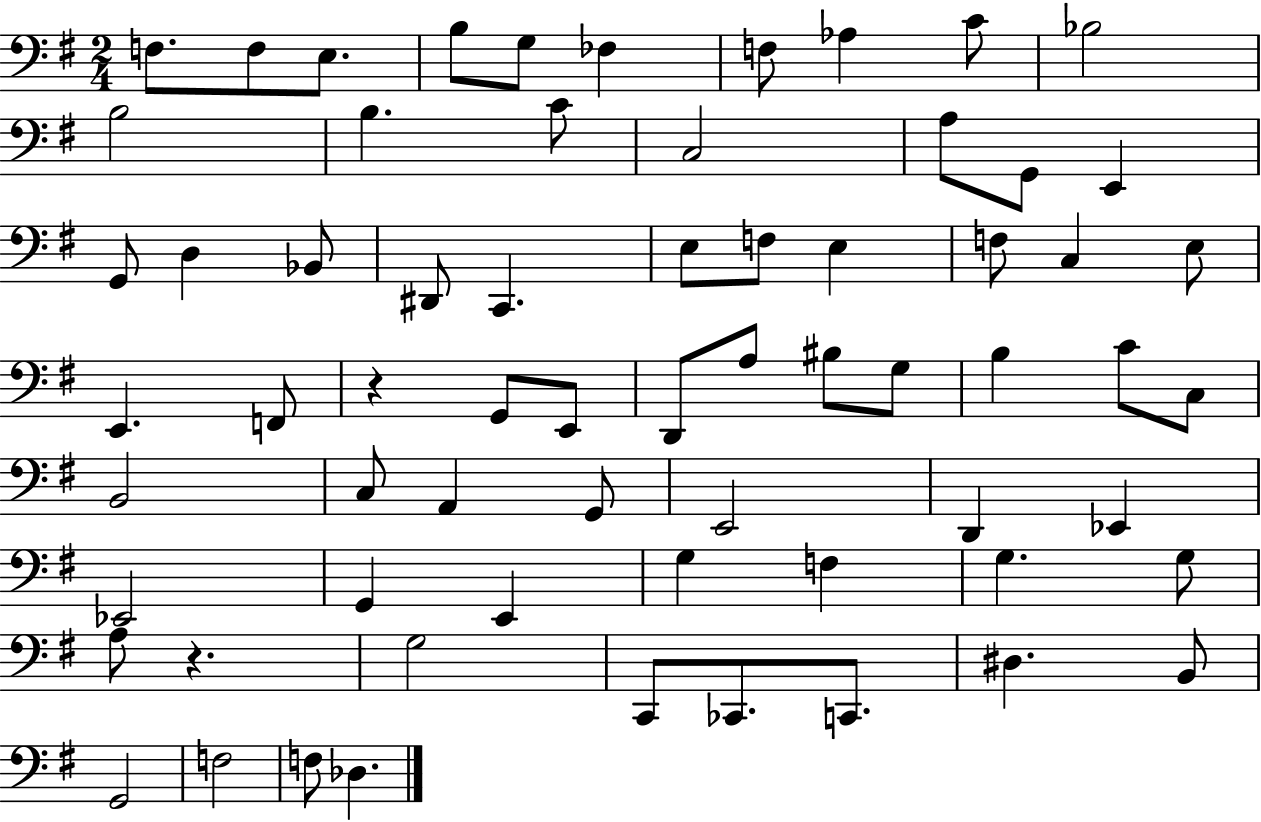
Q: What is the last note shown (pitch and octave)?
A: Db3